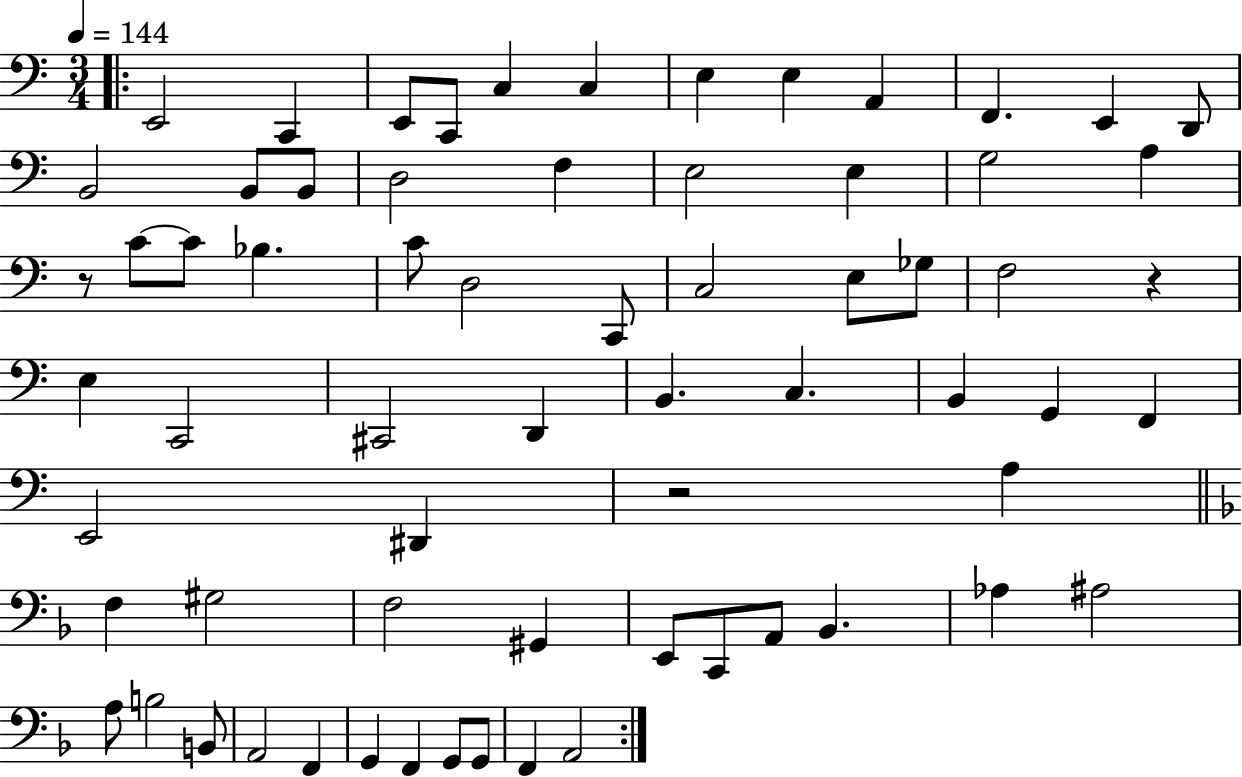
E2/h C2/q E2/e C2/e C3/q C3/q E3/q E3/q A2/q F2/q. E2/q D2/e B2/h B2/e B2/e D3/h F3/q E3/h E3/q G3/h A3/q R/e C4/e C4/e Bb3/q. C4/e D3/h C2/e C3/h E3/e Gb3/e F3/h R/q E3/q C2/h C#2/h D2/q B2/q. C3/q. B2/q G2/q F2/q E2/h D#2/q R/h A3/q F3/q G#3/h F3/h G#2/q E2/e C2/e A2/e Bb2/q. Ab3/q A#3/h A3/e B3/h B2/e A2/h F2/q G2/q F2/q G2/e G2/e F2/q A2/h